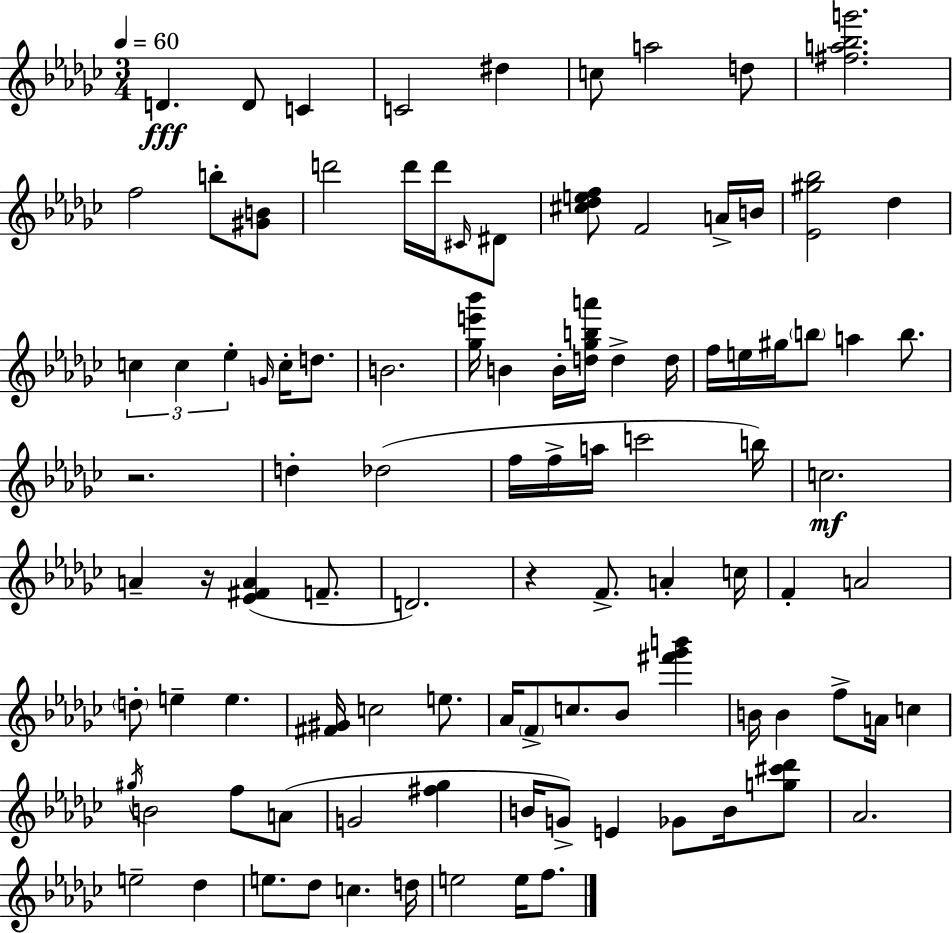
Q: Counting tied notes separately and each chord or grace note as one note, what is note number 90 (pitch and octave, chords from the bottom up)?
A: Db5